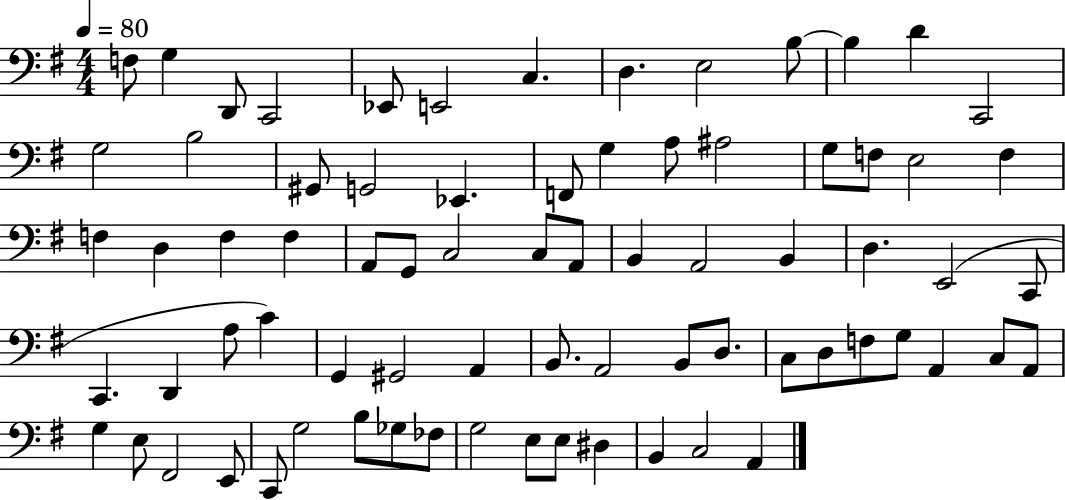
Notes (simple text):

F3/e G3/q D2/e C2/h Eb2/e E2/h C3/q. D3/q. E3/h B3/e B3/q D4/q C2/h G3/h B3/h G#2/e G2/h Eb2/q. F2/e G3/q A3/e A#3/h G3/e F3/e E3/h F3/q F3/q D3/q F3/q F3/q A2/e G2/e C3/h C3/e A2/e B2/q A2/h B2/q D3/q. E2/h C2/e C2/q. D2/q A3/e C4/q G2/q G#2/h A2/q B2/e. A2/h B2/e D3/e. C3/e D3/e F3/e G3/e A2/q C3/e A2/e G3/q E3/e F#2/h E2/e C2/e G3/h B3/e Gb3/e Fb3/e G3/h E3/e E3/e D#3/q B2/q C3/h A2/q